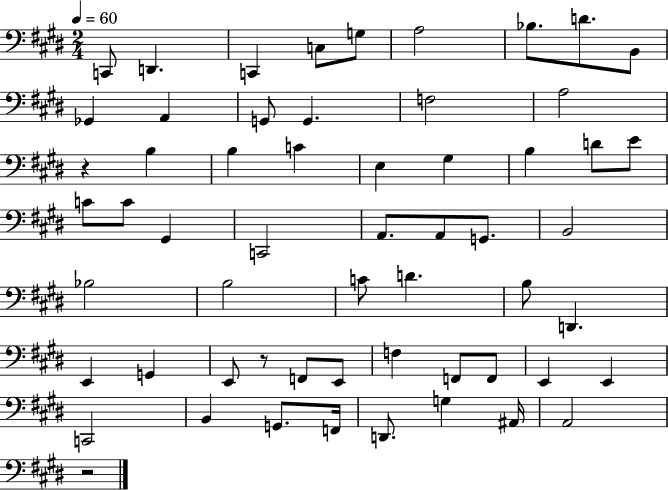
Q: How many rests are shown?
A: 3